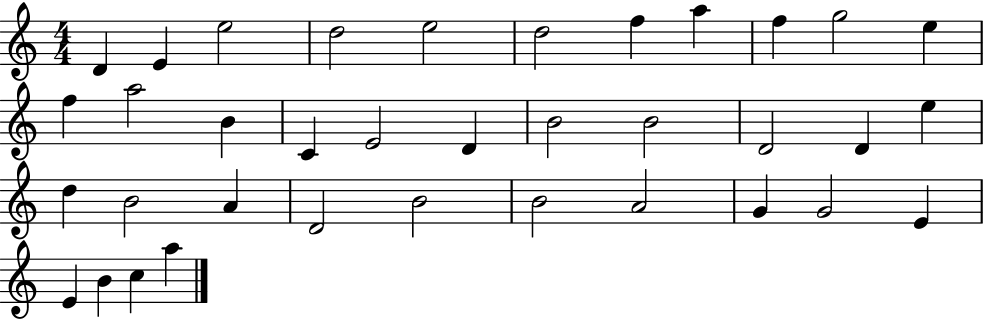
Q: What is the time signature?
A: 4/4